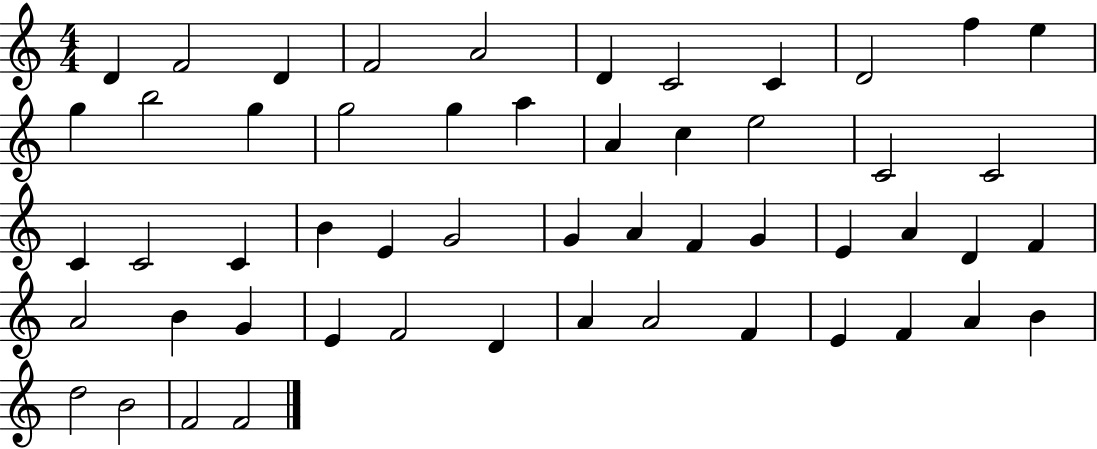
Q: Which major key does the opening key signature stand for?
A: C major